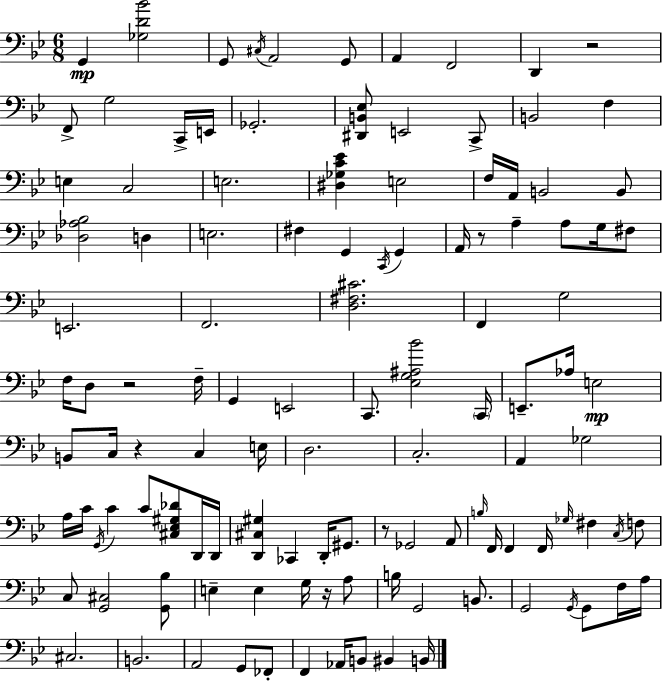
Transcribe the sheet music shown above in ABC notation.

X:1
T:
M:6/8
L:1/8
K:Bb clef=bass
!mp!G,,2 [_G,DB]4 | G,, {/^C,/2} A,,4 G,, | A,,2 F,,4 | D,,2 z4 |
!accent!F,, G,4 !accent!C,,/2 =E,,/2 | ._G,,6 | [^D,,=B,,E,] =E,,4 !accent!C,, | =B,,4 F,2 |
=E,2 C,4 | =E,6 | [^D,_G,CE]2 =E,4 | F,/2 A,,/2 =B,,4 =B,, |
[_D,_A,B,]4 =D,2 | =E,6 | ^F,2 G,,2 {/C,,/2} G,,2 | A,,/2 z !tenuto!A,2 A, G,/2 ^F, |
=E,,6 | F,,6 | [D,^F,^C]6 | F,,2 G,4 |
F,/2 D, z4 !tenuto!F,/2 | G,,2 =E,,4 | C,,3/2 [E,G,^A,B]4 C,,/2 | !tenuto!=E,,3/2 _A,/2 !mp!=E,4 |
=B,, C,/2 z2 C,2 =E,/2 | D,6 | .C,6 | A,,2 _G,4 |
A,/2 C/2 {/G,,/2} C2 C [^C,E,^G,_D] =D,,/2 =D,,/2 | [D,,^C,^G,]2 _C,,2 .D,,/2 ^G,,3/2 | z _G,,4 A,, | {=B,/2} F,,/2 F,,2 F,,/2 {_G,/2} ^F,2 {/C,/2} =F, |
C, [G,,^C,]4 [G,,B,] | !tenuto!=E,2 =E,2 G,/2 z/2 A, | =B,/2 G,,4 =B,,3/2 | G,,4 {/G,,/2} G,, F,/2 A,/2 |
^C,6 | =B,,6 | A,,4 G,, ._F,, | F,,2 _A,,/2 =B,, ^B,,2 =B,,/2 |]